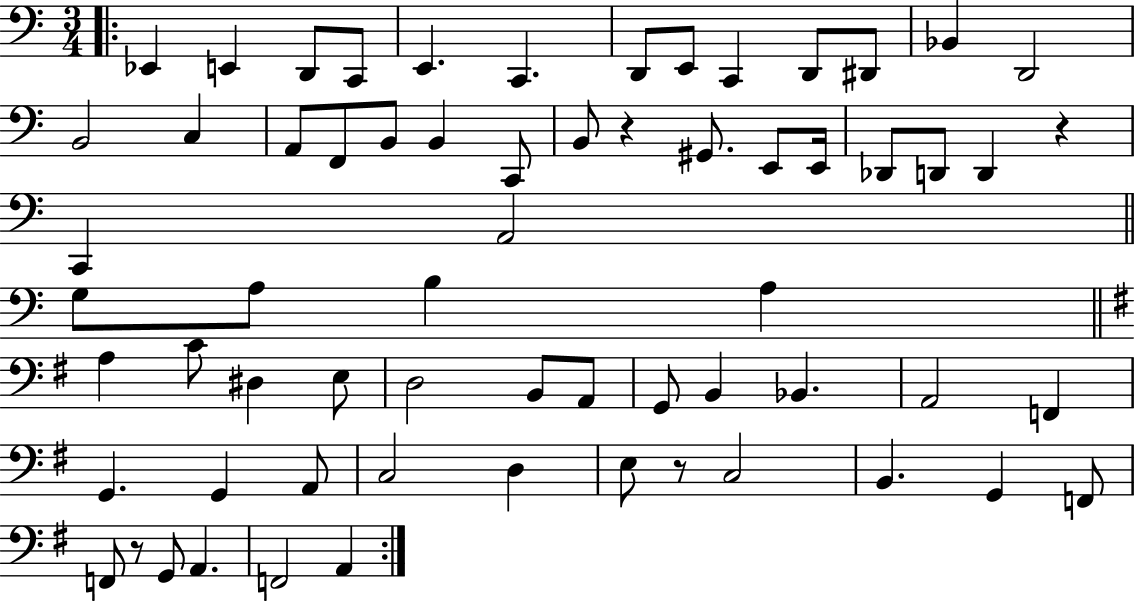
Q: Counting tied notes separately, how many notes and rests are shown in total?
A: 64